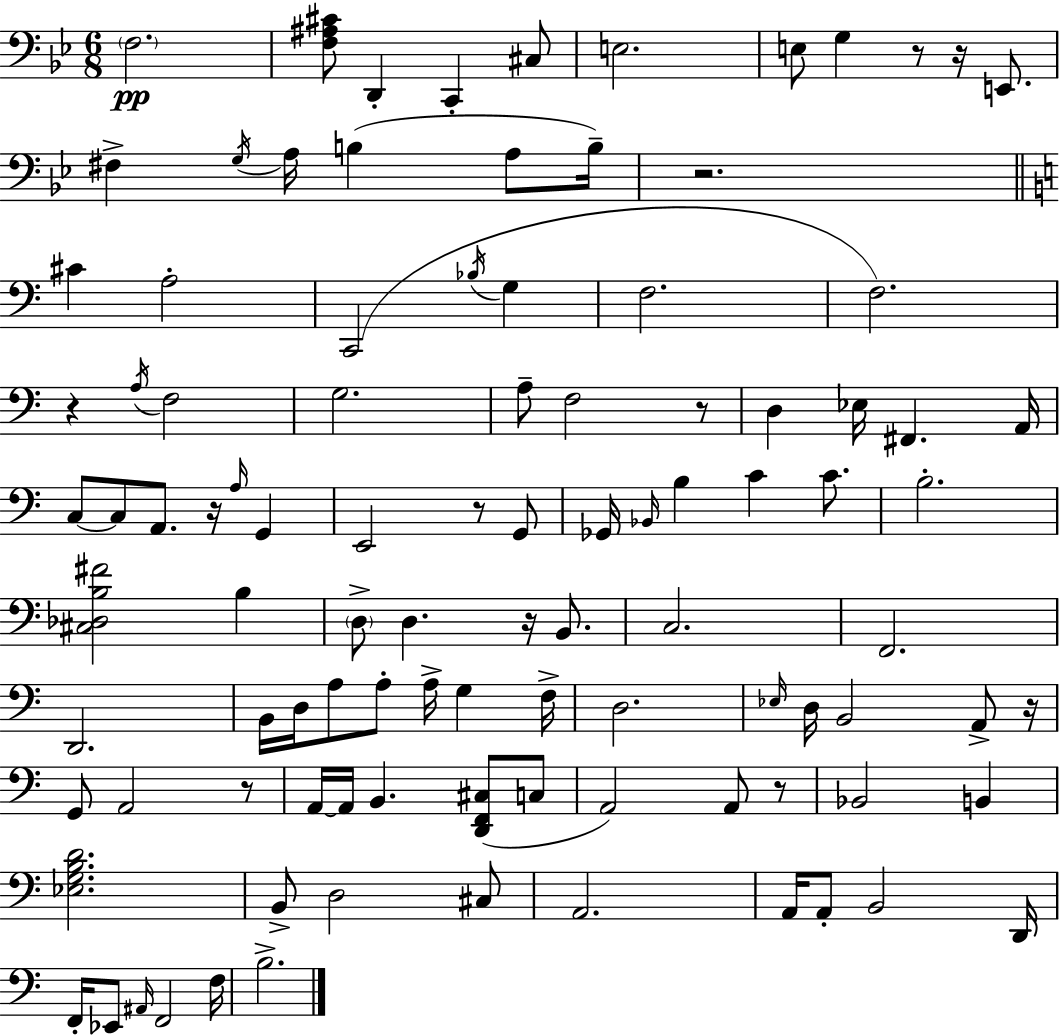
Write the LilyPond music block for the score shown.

{
  \clef bass
  \numericTimeSignature
  \time 6/8
  \key g \minor
  \parenthesize f2.\pp | <f ais cis'>8 d,4-. c,4-. cis8 | e2. | e8 g4 r8 r16 e,8. | \break fis4-> \acciaccatura { g16 } a16 b4( a8 b16--) | r2. | \bar "||" \break \key c \major cis'4 a2-. | c,2( \acciaccatura { bes16 } g4 | f2. | f2.) | \break r4 \acciaccatura { a16 } f2 | g2. | a8-- f2 r8 | d4 ees16 fis,4. a,16 | \break c8~ c8 a,8. r16 \grace { a16 } g,4 | e,2 r8 g,8 | ges,16 \grace { bes,16 } b4 c'4 c'8. | b2.-. | \break <cis des b fis'>2 b4 | \parenthesize d8-> d4. r16 b,8. | c2. | f,2. | \break d,2. | b,16 d16 a8 a8-. a16-> g4 f16-> | d2. | \grace { ees16 } d16 b,2 a,8-> r16 | \break g,8 a,2 r8 | a,16~ a,16 b,4. <d, f, cis>8( c8 | a,2) a,8 r8 | bes,2 b,4 | \break <ees g b d'>2. | b,8-> d2 cis8 | a,2. | a,16 a,8-. b,2 d,16 | \break f,16-. ees,8 \grace { ais,16 } f,2 f16 | b2.-> | \bar "|."
}